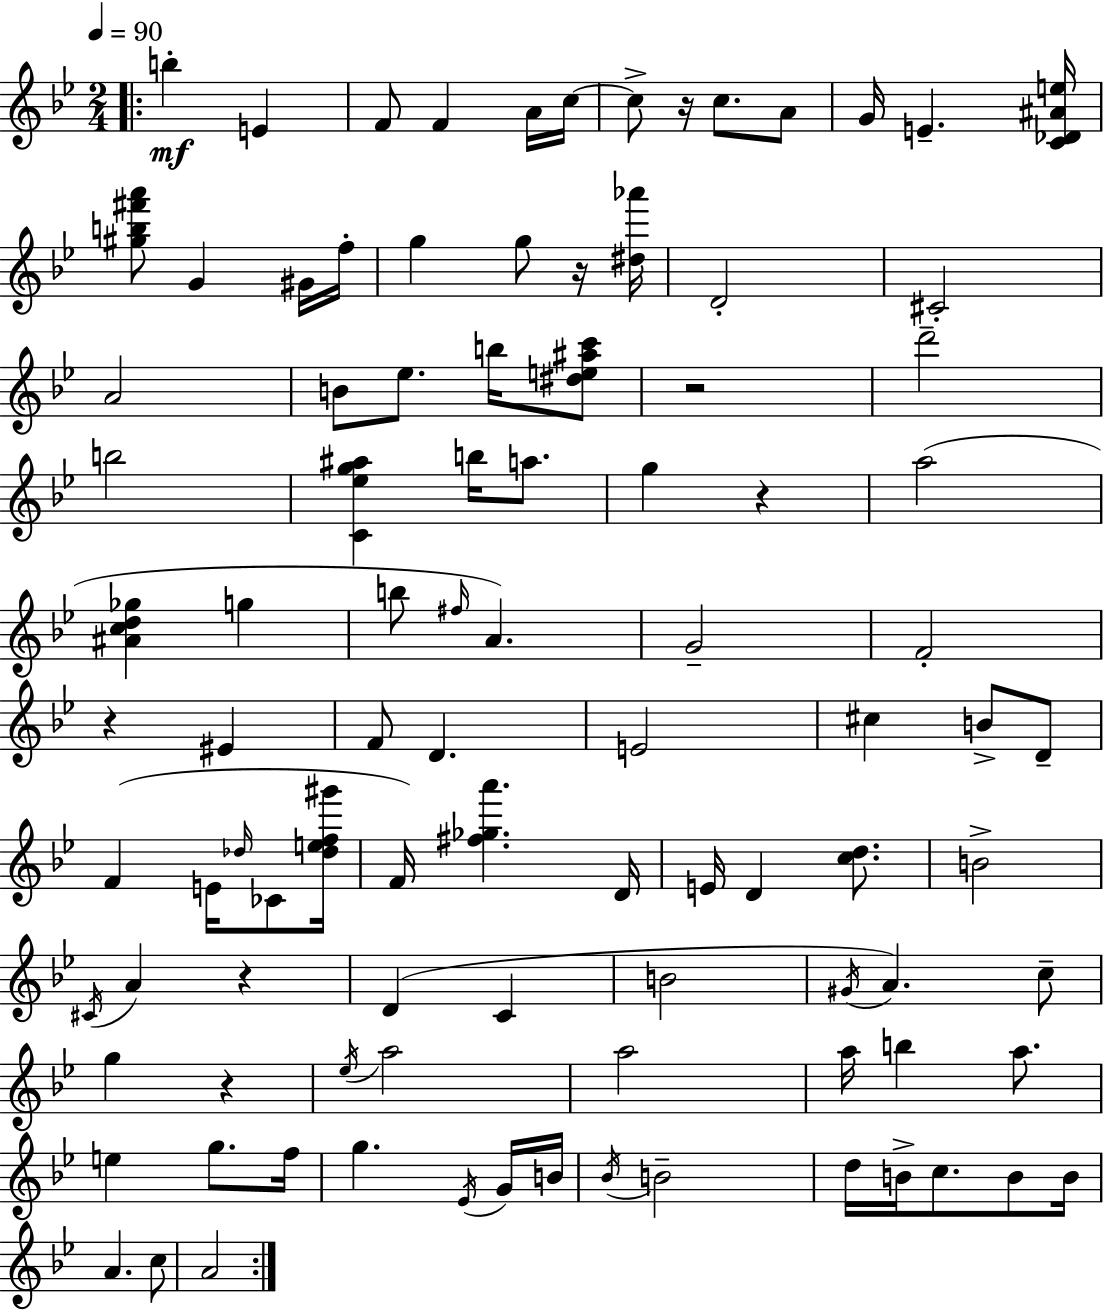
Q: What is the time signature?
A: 2/4